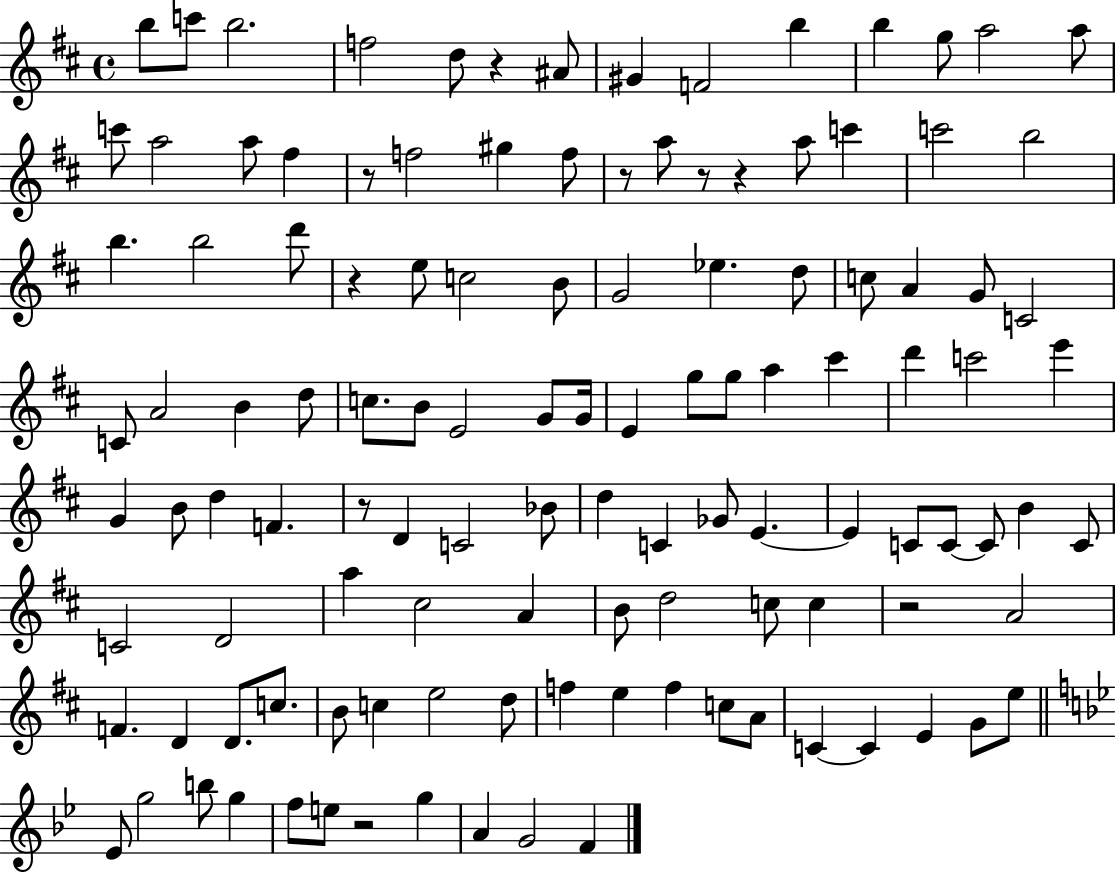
{
  \clef treble
  \time 4/4
  \defaultTimeSignature
  \key d \major
  b''8 c'''8 b''2. | f''2 d''8 r4 ais'8 | gis'4 f'2 b''4 | b''4 g''8 a''2 a''8 | \break c'''8 a''2 a''8 fis''4 | r8 f''2 gis''4 f''8 | r8 a''8 r8 r4 a''8 c'''4 | c'''2 b''2 | \break b''4. b''2 d'''8 | r4 e''8 c''2 b'8 | g'2 ees''4. d''8 | c''8 a'4 g'8 c'2 | \break c'8 a'2 b'4 d''8 | c''8. b'8 e'2 g'8 g'16 | e'4 g''8 g''8 a''4 cis'''4 | d'''4 c'''2 e'''4 | \break g'4 b'8 d''4 f'4. | r8 d'4 c'2 bes'8 | d''4 c'4 ges'8 e'4.~ | e'4 c'8 c'8~ c'8 b'4 c'8 | \break c'2 d'2 | a''4 cis''2 a'4 | b'8 d''2 c''8 c''4 | r2 a'2 | \break f'4. d'4 d'8. c''8. | b'8 c''4 e''2 d''8 | f''4 e''4 f''4 c''8 a'8 | c'4~ c'4 e'4 g'8 e''8 | \break \bar "||" \break \key bes \major ees'8 g''2 b''8 g''4 | f''8 e''8 r2 g''4 | a'4 g'2 f'4 | \bar "|."
}